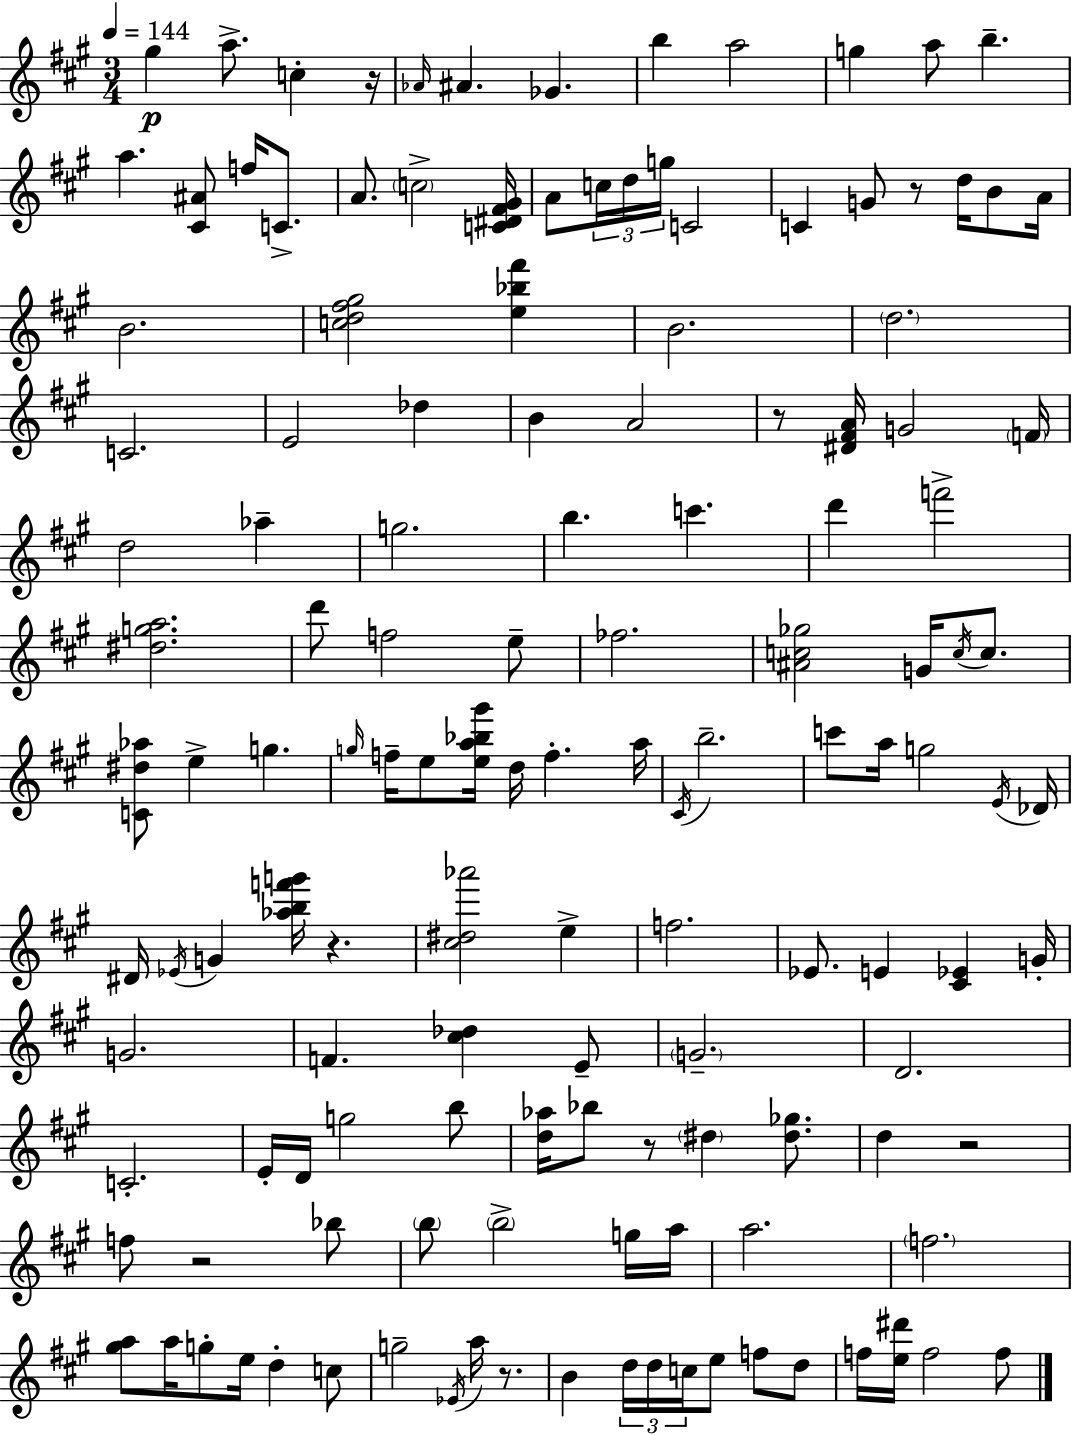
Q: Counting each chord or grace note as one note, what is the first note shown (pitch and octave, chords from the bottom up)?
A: G#5